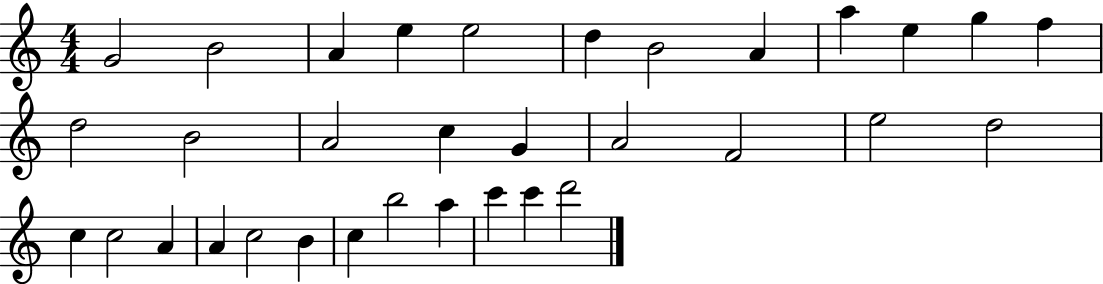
X:1
T:
M:4/4
L:1/8
K:C
G4 B4 | A2 e2 e4 | d2 B4 A2 | a2 e2 g2 f2 |
d4 B4 | A4 c2 G2 | A4 F4 | e4 d4 |
c2 c4 A2 | A2 c4 B2 | c2 b4 a2 | c'2 c'2 d'4 |]